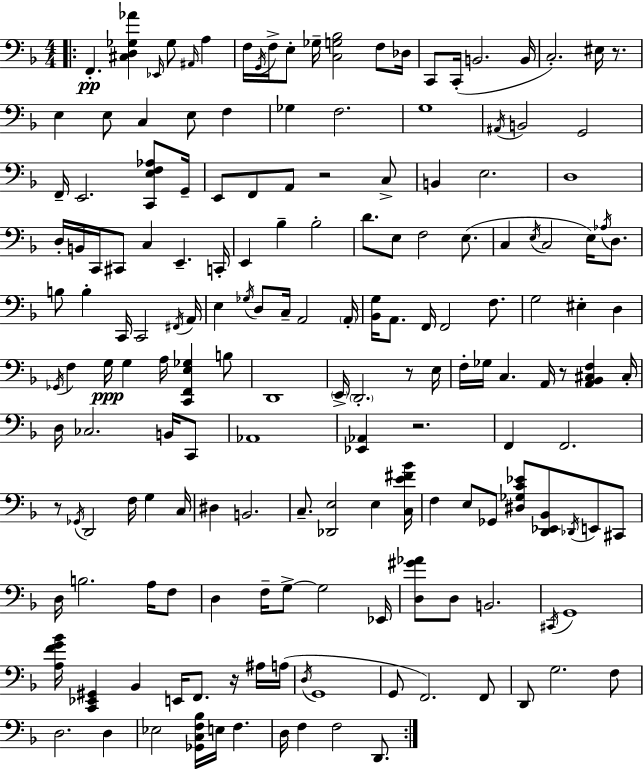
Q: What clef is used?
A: bass